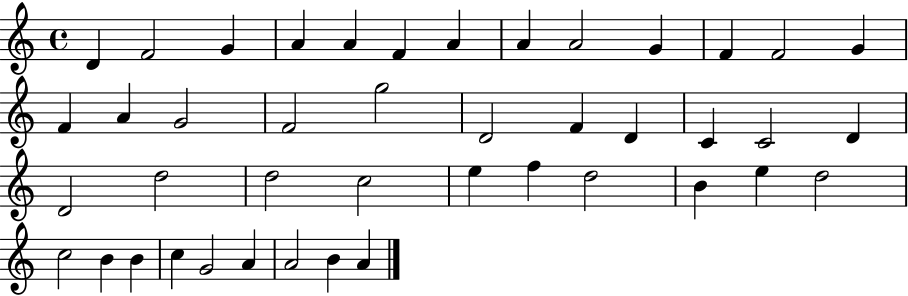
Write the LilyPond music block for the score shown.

{
  \clef treble
  \time 4/4
  \defaultTimeSignature
  \key c \major
  d'4 f'2 g'4 | a'4 a'4 f'4 a'4 | a'4 a'2 g'4 | f'4 f'2 g'4 | \break f'4 a'4 g'2 | f'2 g''2 | d'2 f'4 d'4 | c'4 c'2 d'4 | \break d'2 d''2 | d''2 c''2 | e''4 f''4 d''2 | b'4 e''4 d''2 | \break c''2 b'4 b'4 | c''4 g'2 a'4 | a'2 b'4 a'4 | \bar "|."
}